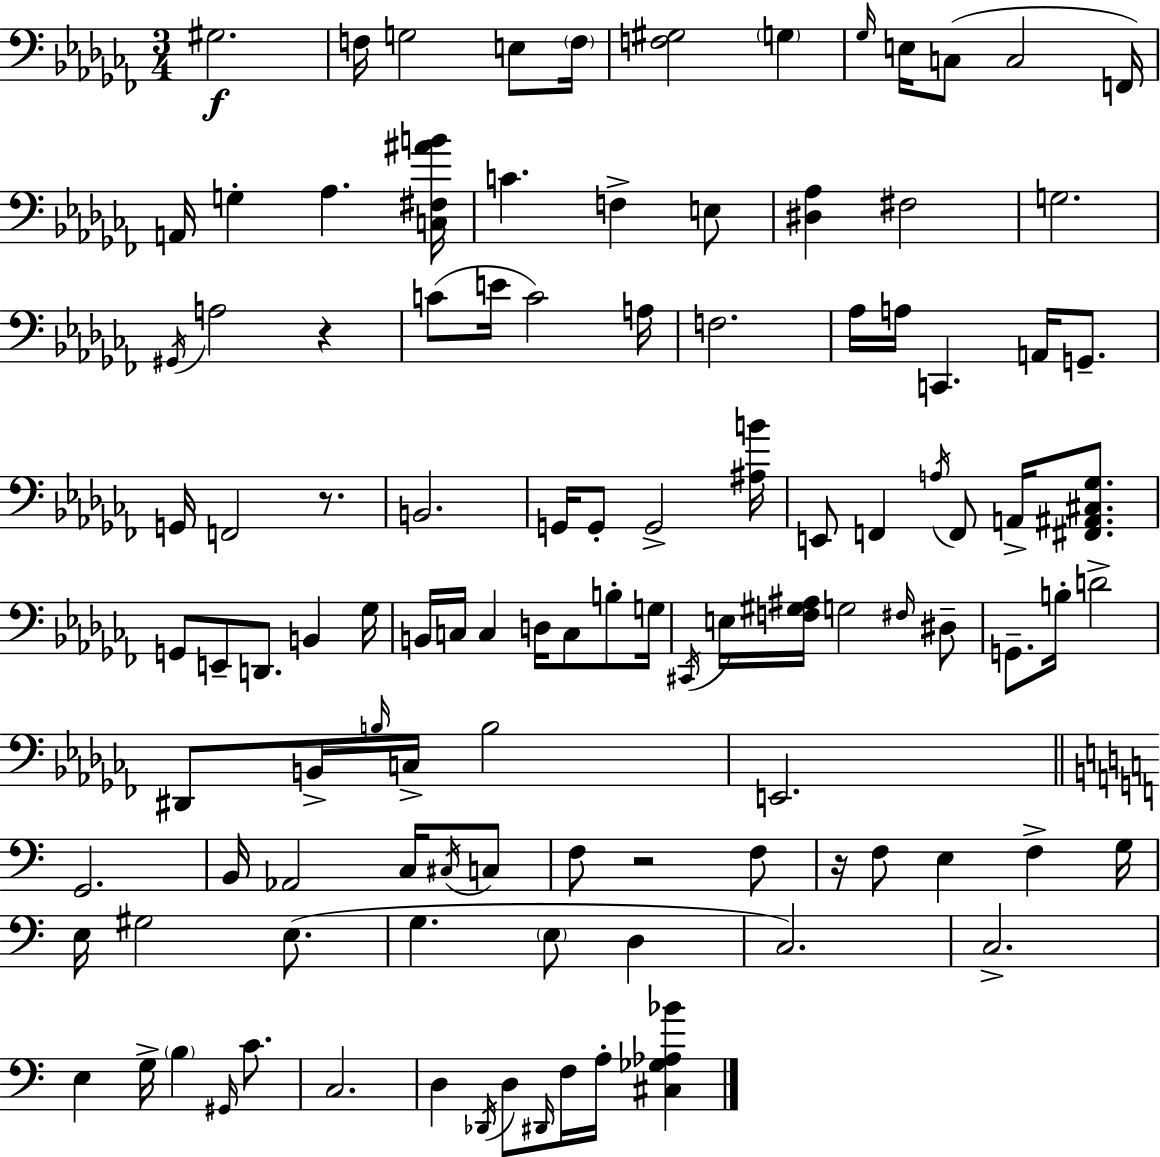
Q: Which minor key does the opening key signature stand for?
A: Ab minor